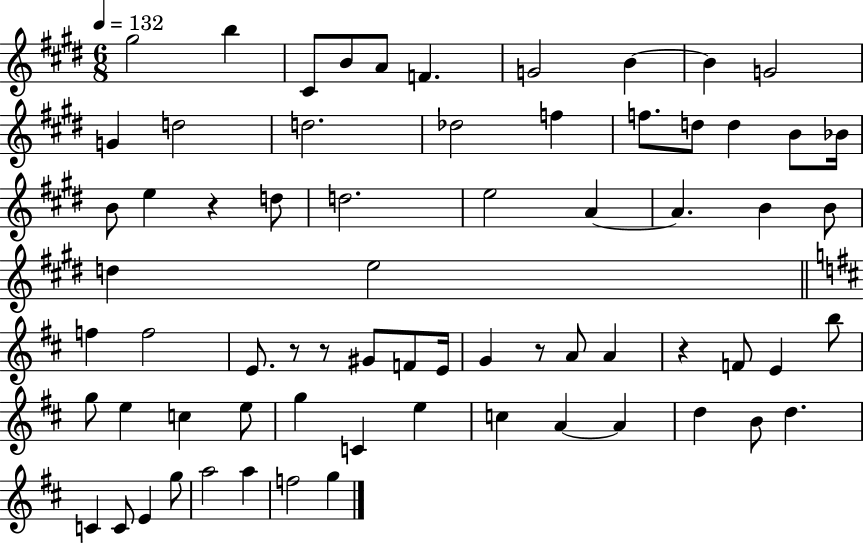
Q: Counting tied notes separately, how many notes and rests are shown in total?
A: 69